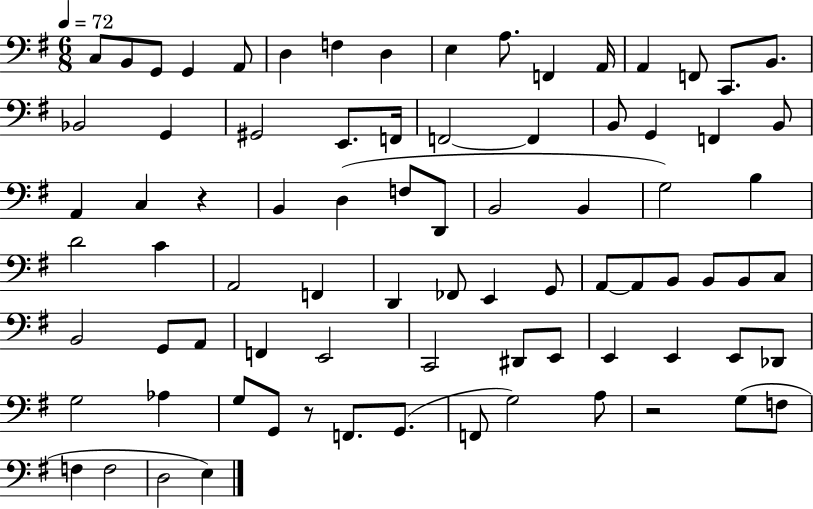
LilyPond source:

{
  \clef bass
  \numericTimeSignature
  \time 6/8
  \key g \major
  \tempo 4 = 72
  c8 b,8 g,8 g,4 a,8 | d4 f4 d4 | e4 a8. f,4 a,16 | a,4 f,8 c,8. b,8. | \break bes,2 g,4 | gis,2 e,8. f,16 | f,2~ f,4 | b,8 g,4 f,4 b,8 | \break a,4 c4 r4 | b,4 d4( f8 d,8 | b,2 b,4 | g2) b4 | \break d'2 c'4 | a,2 f,4 | d,4 fes,8 e,4 g,8 | a,8~ a,8 b,8 b,8 b,8 c8 | \break b,2 g,8 a,8 | f,4 e,2 | c,2 dis,8 e,8 | e,4 e,4 e,8 des,8 | \break g2 aes4 | g8 g,8 r8 f,8. g,8.( | f,8 g2) a8 | r2 g8( f8 | \break f4 f2 | d2 e4) | \bar "|."
}